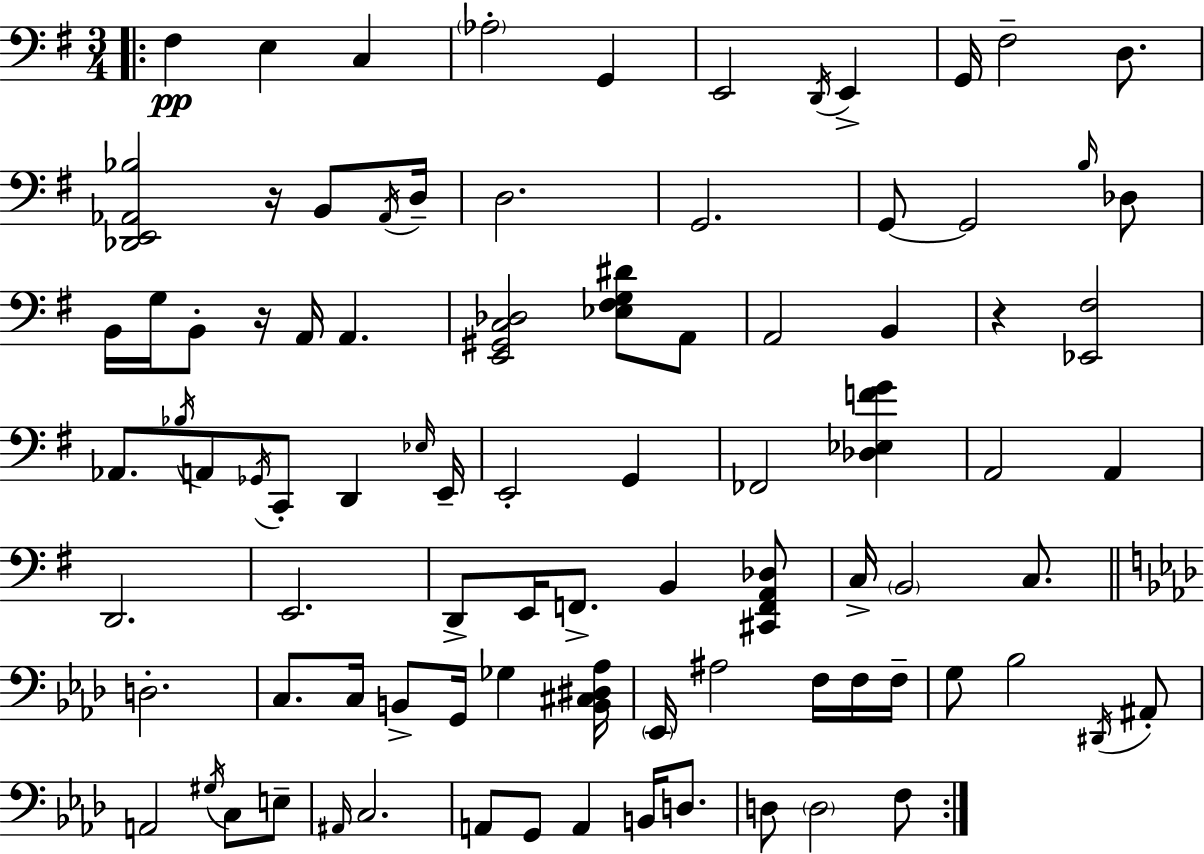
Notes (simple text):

F#3/q E3/q C3/q Ab3/h G2/q E2/h {D2/s} E2/q G2/s F#3/h D3/e. [Db2,E2,Ab2,Bb3]/h R/s B2/e {Ab2/s} D3/s D3/h. G2/h. G2/e G2/h {B3/s} Db3/e B2/s G3/s B2/e R/s A2/s A2/q. [E2,G#2,C3,Db3]/h [Eb3,F#3,G3,D#4]/e A2/e A2/h B2/q R/q [Eb2,F#3]/h Ab2/e. {Bb3/s} A2/e {Gb2/s} C2/e D2/q {Eb3/s} E2/s E2/h G2/q Fb2/h [Db3,Eb3,F4,G4]/q A2/h A2/q D2/h. E2/h. D2/e E2/s F2/e. B2/q [C#2,F2,A2,Db3]/e C3/s B2/h C3/e. D3/h. C3/e. C3/s B2/e G2/s Gb3/q [B2,C#3,D#3,Ab3]/s Eb2/s A#3/h F3/s F3/s F3/s G3/e Bb3/h {D#2/s} A#2/e A2/h {G#3/s} C3/e E3/e {A#2/s} C3/h. A2/e G2/e A2/q B2/s D3/e. D3/e D3/h F3/e